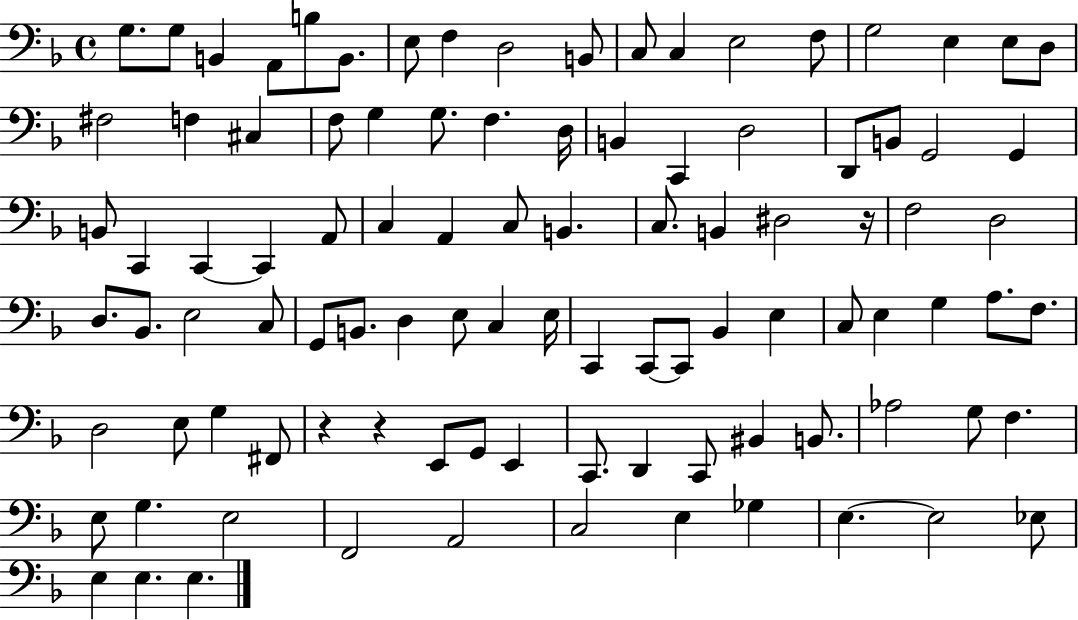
G3/e. G3/e B2/q A2/e B3/e B2/e. E3/e F3/q D3/h B2/e C3/e C3/q E3/h F3/e G3/h E3/q E3/e D3/e F#3/h F3/q C#3/q F3/e G3/q G3/e. F3/q. D3/s B2/q C2/q D3/h D2/e B2/e G2/h G2/q B2/e C2/q C2/q C2/q A2/e C3/q A2/q C3/e B2/q. C3/e. B2/q D#3/h R/s F3/h D3/h D3/e. Bb2/e. E3/h C3/e G2/e B2/e. D3/q E3/e C3/q E3/s C2/q C2/e C2/e Bb2/q E3/q C3/e E3/q G3/q A3/e. F3/e. D3/h E3/e G3/q F#2/e R/q R/q E2/e G2/e E2/q C2/e. D2/q C2/e B#2/q B2/e. Ab3/h G3/e F3/q. E3/e G3/q. E3/h F2/h A2/h C3/h E3/q Gb3/q E3/q. E3/h Eb3/e E3/q E3/q. E3/q.